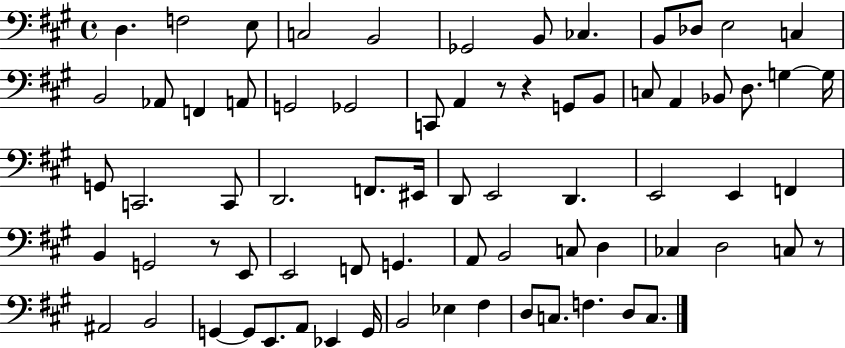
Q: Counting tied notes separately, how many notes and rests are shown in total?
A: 73